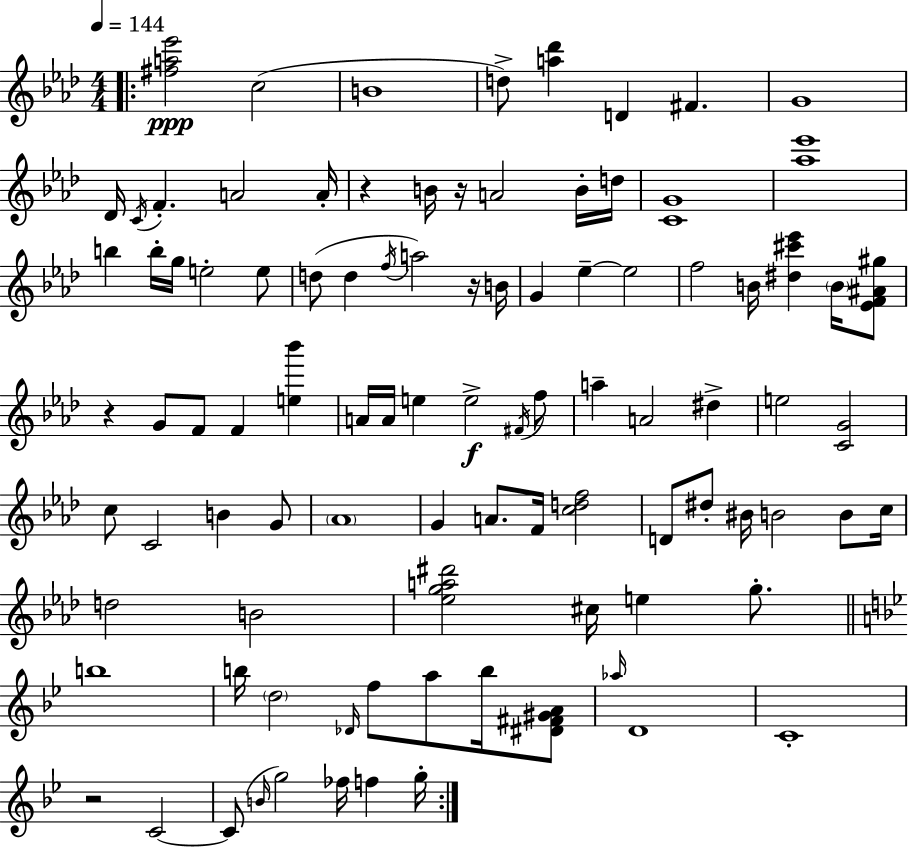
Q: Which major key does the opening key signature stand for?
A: Ab major